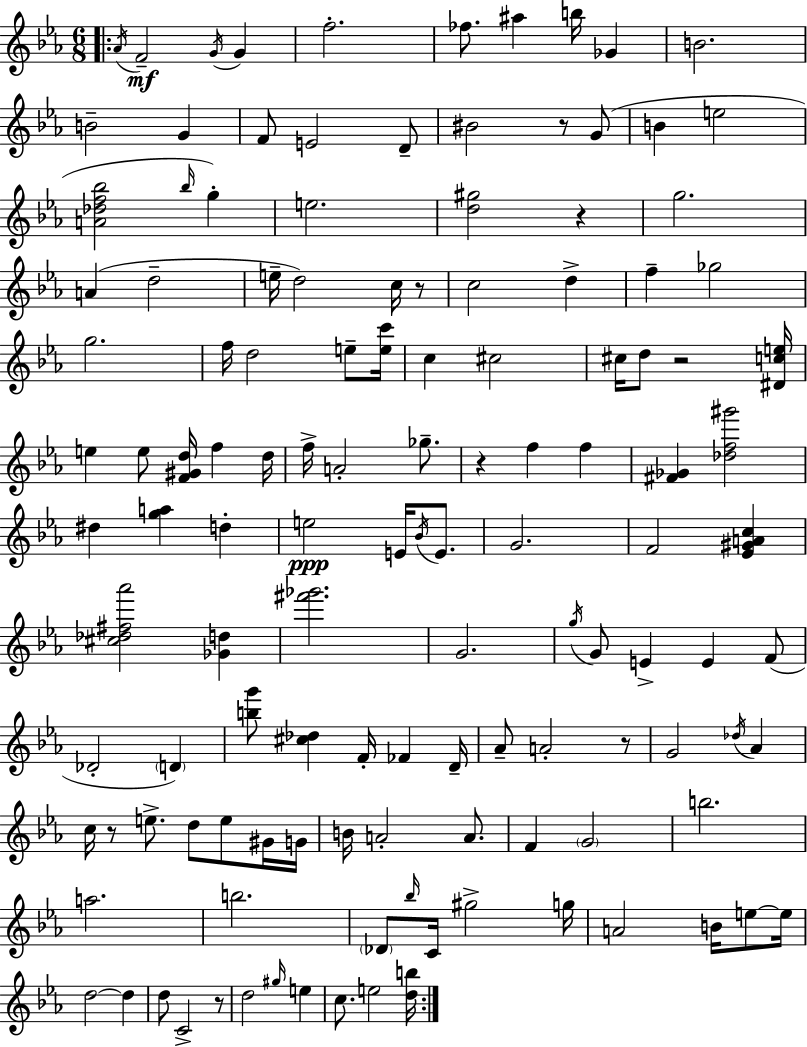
X:1
T:
M:6/8
L:1/8
K:Eb
|: {/A/2} !mf!!tenuto!F4 {/G/2} G2 | .f6 | _f3/2 ^a2 =b/2 _G2 | =B6 |
!tenuto!=B4 G2 | F =E4 !tenuto!D | ^B4 z (G | =B2 =e4 |
[=A_dfb]4 {b/2} .g2) | =e6 | [d^g]4 z2 | g6 |
(=A2 !tenuto!d4 | !tenuto!=e/2 d4) c/2 z | c4 !accent!d2 | !tenuto!f2 _g4 |
g6 | f/2 d4 !tenuto!=e [=ec']/2 | c2 ^c4 | ^c/2 d z4 [^D=c=e]/2 |
=e2 =e [F^Gd]/2 f2 d/2 | !accent!f/2 .=A4 !tenuto!_g3/2 | z2 f2 f2 | [^F_G]2 [_d=f^g']4 |
^d2 [g=a]2 .=d2 | !ppp!=e4 =E/2 {/B/2} =E3/2 | G6 | F4 [E^G=Ac]2 |
[^c_d^fa']4 [_G=d]2 | [^f'_g']6 | G6 | {/g/2} G !accent!=E2 =E2 (F |
._D4 =D2) | [=bg'] [^c_d]2 .F/2 _F2 !tenuto!=D/2 | !tenuto!A .=A4 z | G4 {/_d/2} A2 |
c/2 z !accent!=e3/2 d =e ^G/2 =G/2 | =B/2 .=A4 =A3/2 | F2 G4 | =b6 |
=a6 | =b6 | _D {b/2} C/2 !accent!^g4 =g/2 | =A4 =B/2 =e- =e/2 |
d4- d2 | d !accent!C4 z | d4 {^g/2} =e2 | c3/2 =e4 [d=b]/2 :|